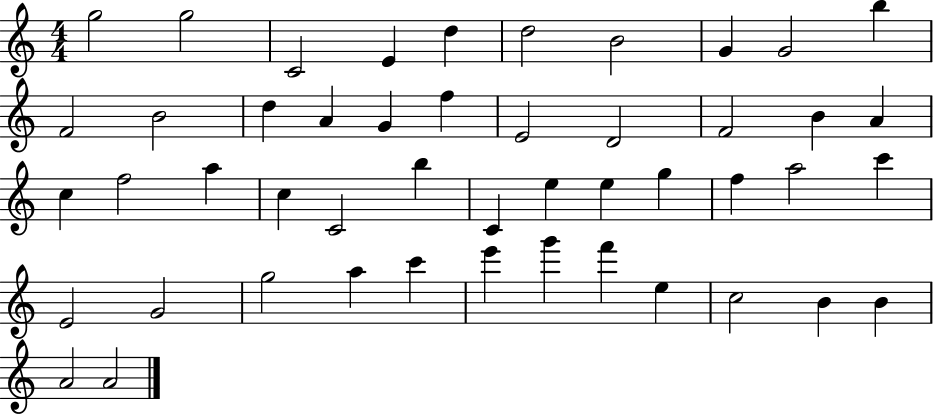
G5/h G5/h C4/h E4/q D5/q D5/h B4/h G4/q G4/h B5/q F4/h B4/h D5/q A4/q G4/q F5/q E4/h D4/h F4/h B4/q A4/q C5/q F5/h A5/q C5/q C4/h B5/q C4/q E5/q E5/q G5/q F5/q A5/h C6/q E4/h G4/h G5/h A5/q C6/q E6/q G6/q F6/q E5/q C5/h B4/q B4/q A4/h A4/h